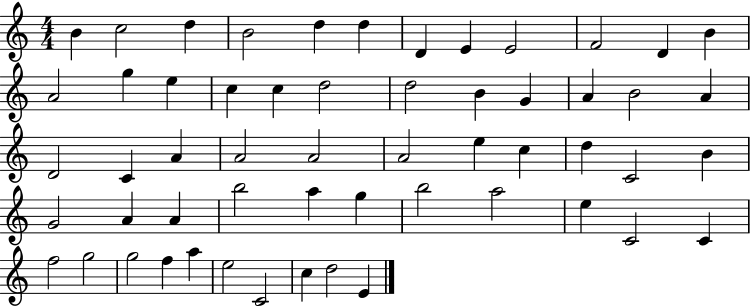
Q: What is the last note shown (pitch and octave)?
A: E4